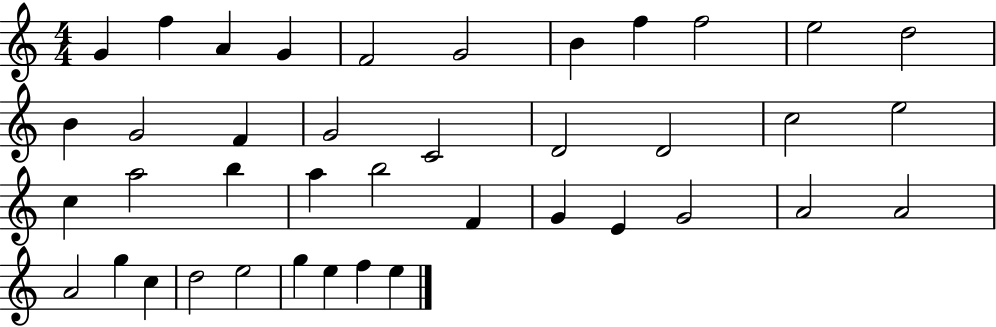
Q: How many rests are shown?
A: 0